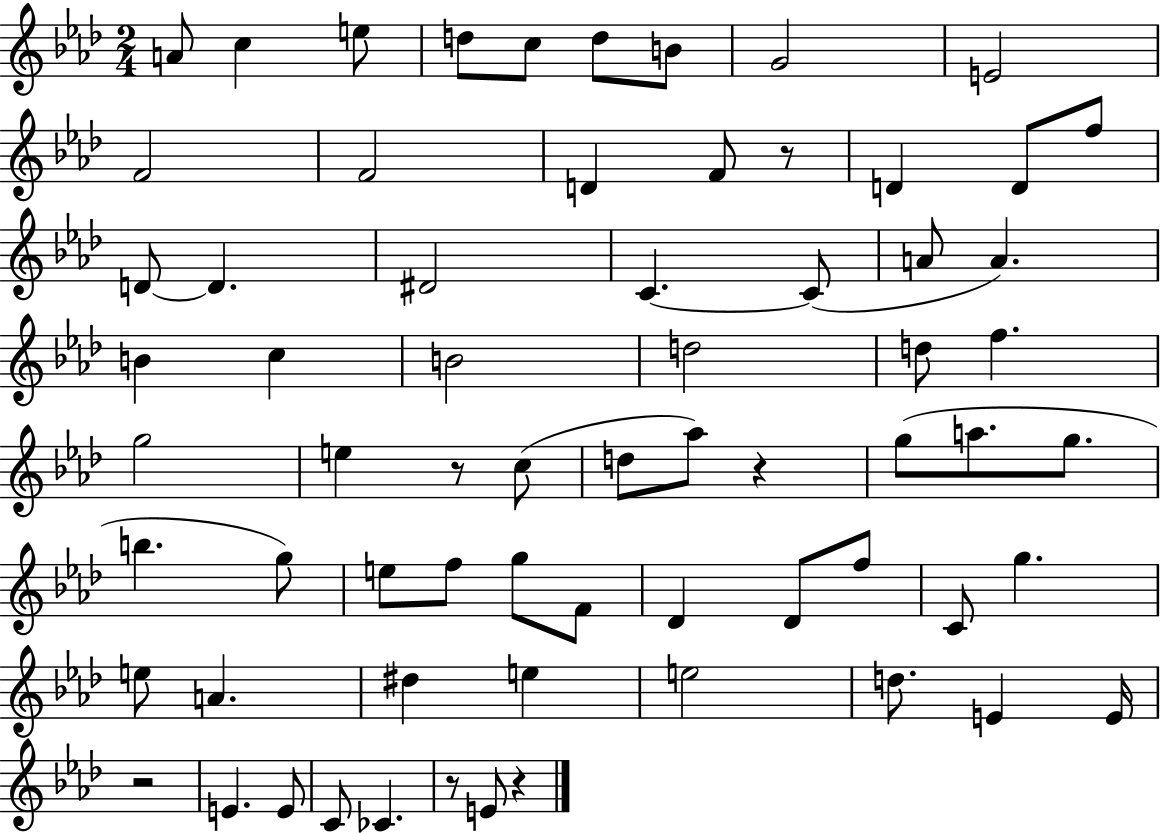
{
  \clef treble
  \numericTimeSignature
  \time 2/4
  \key aes \major
  a'8 c''4 e''8 | d''8 c''8 d''8 b'8 | g'2 | e'2 | \break f'2 | f'2 | d'4 f'8 r8 | d'4 d'8 f''8 | \break d'8~ d'4. | dis'2 | c'4.~ c'8( | a'8 a'4.) | \break b'4 c''4 | b'2 | d''2 | d''8 f''4. | \break g''2 | e''4 r8 c''8( | d''8 aes''8) r4 | g''8( a''8. g''8. | \break b''4. g''8) | e''8 f''8 g''8 f'8 | des'4 des'8 f''8 | c'8 g''4. | \break e''8 a'4. | dis''4 e''4 | e''2 | d''8. e'4 e'16 | \break r2 | e'4. e'8 | c'8 ces'4. | r8 e'8 r4 | \break \bar "|."
}